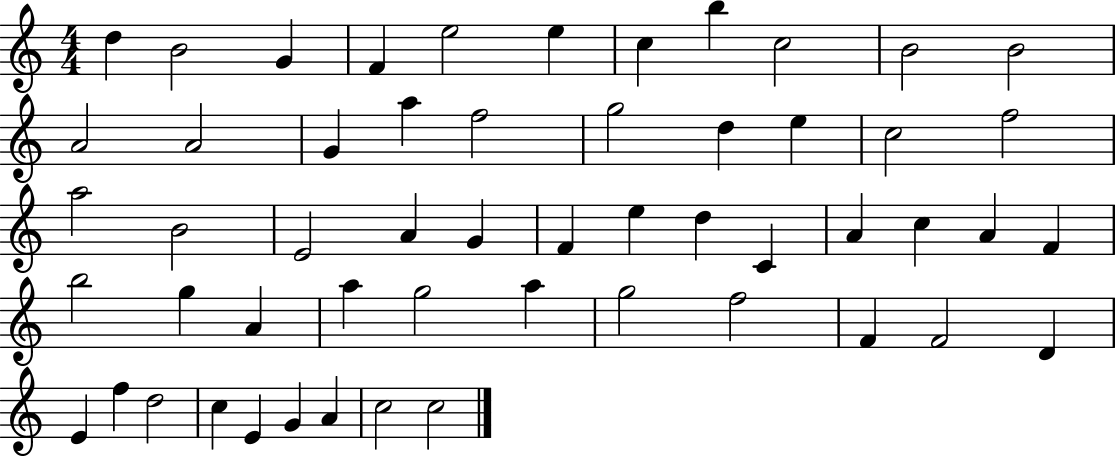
D5/q B4/h G4/q F4/q E5/h E5/q C5/q B5/q C5/h B4/h B4/h A4/h A4/h G4/q A5/q F5/h G5/h D5/q E5/q C5/h F5/h A5/h B4/h E4/h A4/q G4/q F4/q E5/q D5/q C4/q A4/q C5/q A4/q F4/q B5/h G5/q A4/q A5/q G5/h A5/q G5/h F5/h F4/q F4/h D4/q E4/q F5/q D5/h C5/q E4/q G4/q A4/q C5/h C5/h